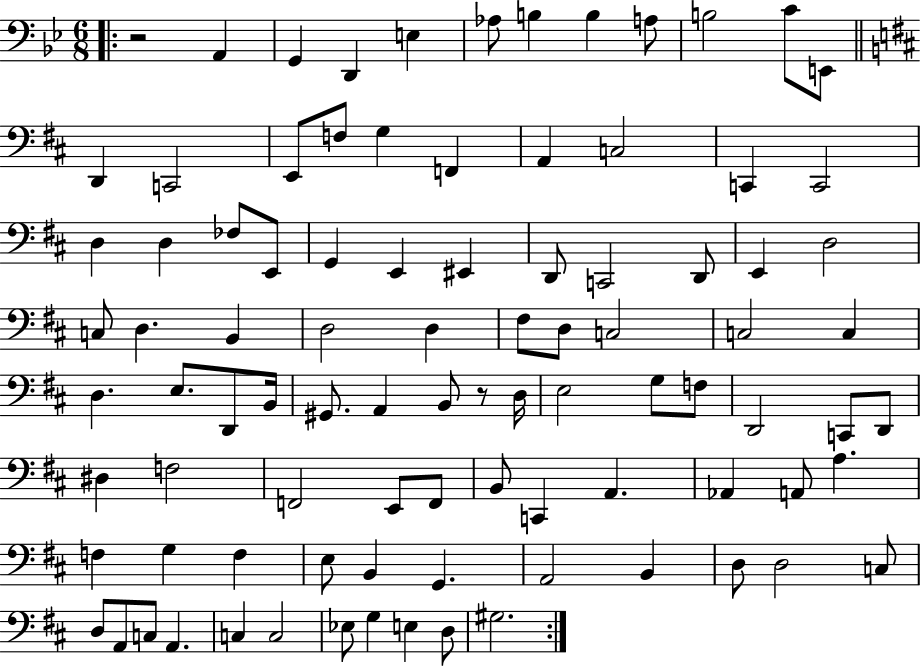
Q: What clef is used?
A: bass